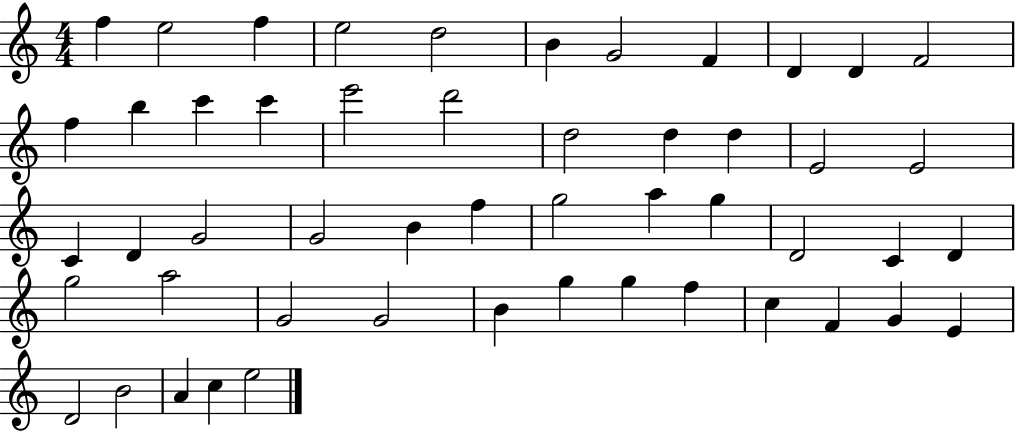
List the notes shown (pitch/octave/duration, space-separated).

F5/q E5/h F5/q E5/h D5/h B4/q G4/h F4/q D4/q D4/q F4/h F5/q B5/q C6/q C6/q E6/h D6/h D5/h D5/q D5/q E4/h E4/h C4/q D4/q G4/h G4/h B4/q F5/q G5/h A5/q G5/q D4/h C4/q D4/q G5/h A5/h G4/h G4/h B4/q G5/q G5/q F5/q C5/q F4/q G4/q E4/q D4/h B4/h A4/q C5/q E5/h